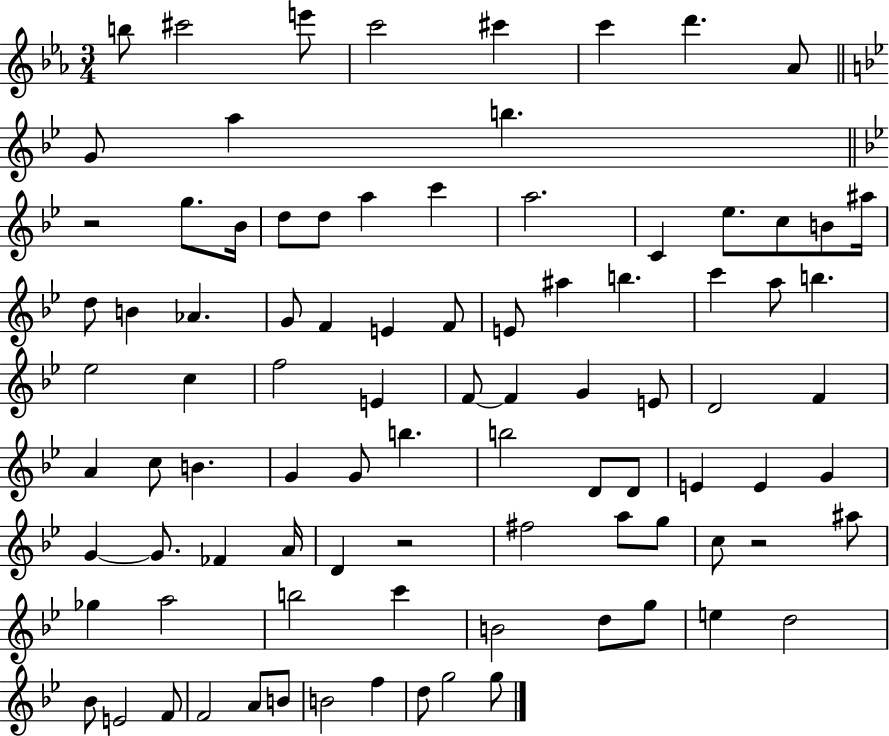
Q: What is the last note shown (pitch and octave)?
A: G5